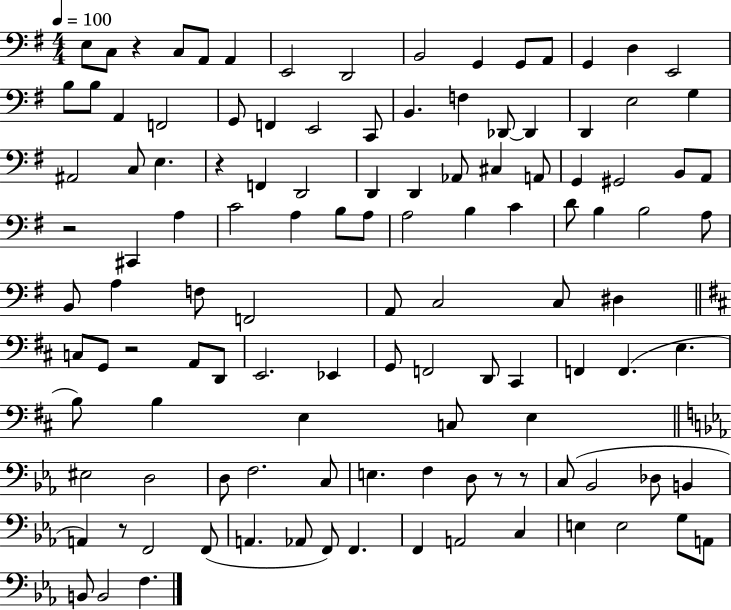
{
  \clef bass
  \numericTimeSignature
  \time 4/4
  \key g \major
  \tempo 4 = 100
  e8 c8 r4 c8 a,8 a,4 | e,2 d,2 | b,2 g,4 g,8 a,8 | g,4 d4 e,2 | \break b8 b8 a,4 f,2 | g,8 f,4 e,2 c,8 | b,4. f4 des,8~ des,4 | d,4 e2 g4 | \break ais,2 c8 e4. | r4 f,4 d,2 | d,4 d,4 aes,8 cis4 a,8 | g,4 gis,2 b,8 a,8 | \break r2 cis,4 a4 | c'2 a4 b8 a8 | a2 b4 c'4 | d'8 b4 b2 a8 | \break b,8 a4 f8 f,2 | a,8 c2 c8 dis4 | \bar "||" \break \key d \major c8 g,8 r2 a,8 d,8 | e,2. ees,4 | g,8 f,2 d,8 cis,4 | f,4 f,4.( e4. | \break b8) b4 e4 c8 e4 | \bar "||" \break \key ees \major eis2 d2 | d8 f2. c8 | e4. f4 d8 r8 r8 | c8( bes,2 des8 b,4 | \break a,4) r8 f,2 f,8( | a,4. aes,8 f,8) f,4. | f,4 a,2 c4 | e4 e2 g8 a,8 | \break b,8 b,2 f4. | \bar "|."
}